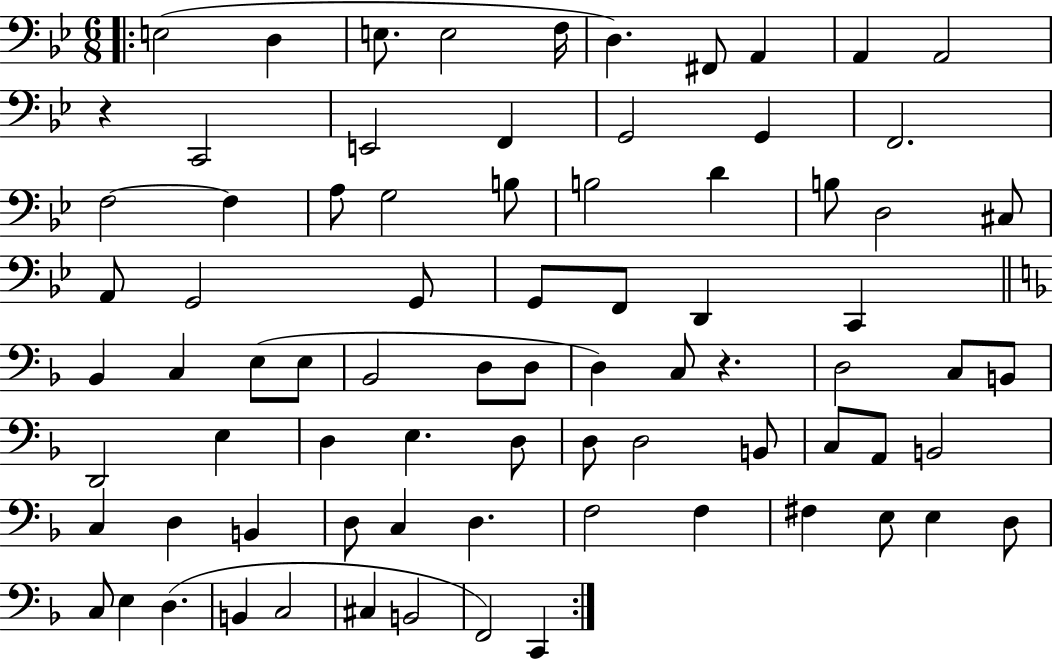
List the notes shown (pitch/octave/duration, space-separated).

E3/h D3/q E3/e. E3/h F3/s D3/q. F#2/e A2/q A2/q A2/h R/q C2/h E2/h F2/q G2/h G2/q F2/h. F3/h F3/q A3/e G3/h B3/e B3/h D4/q B3/e D3/h C#3/e A2/e G2/h G2/e G2/e F2/e D2/q C2/q Bb2/q C3/q E3/e E3/e Bb2/h D3/e D3/e D3/q C3/e R/q. D3/h C3/e B2/e D2/h E3/q D3/q E3/q. D3/e D3/e D3/h B2/e C3/e A2/e B2/h C3/q D3/q B2/q D3/e C3/q D3/q. F3/h F3/q F#3/q E3/e E3/q D3/e C3/e E3/q D3/q. B2/q C3/h C#3/q B2/h F2/h C2/q